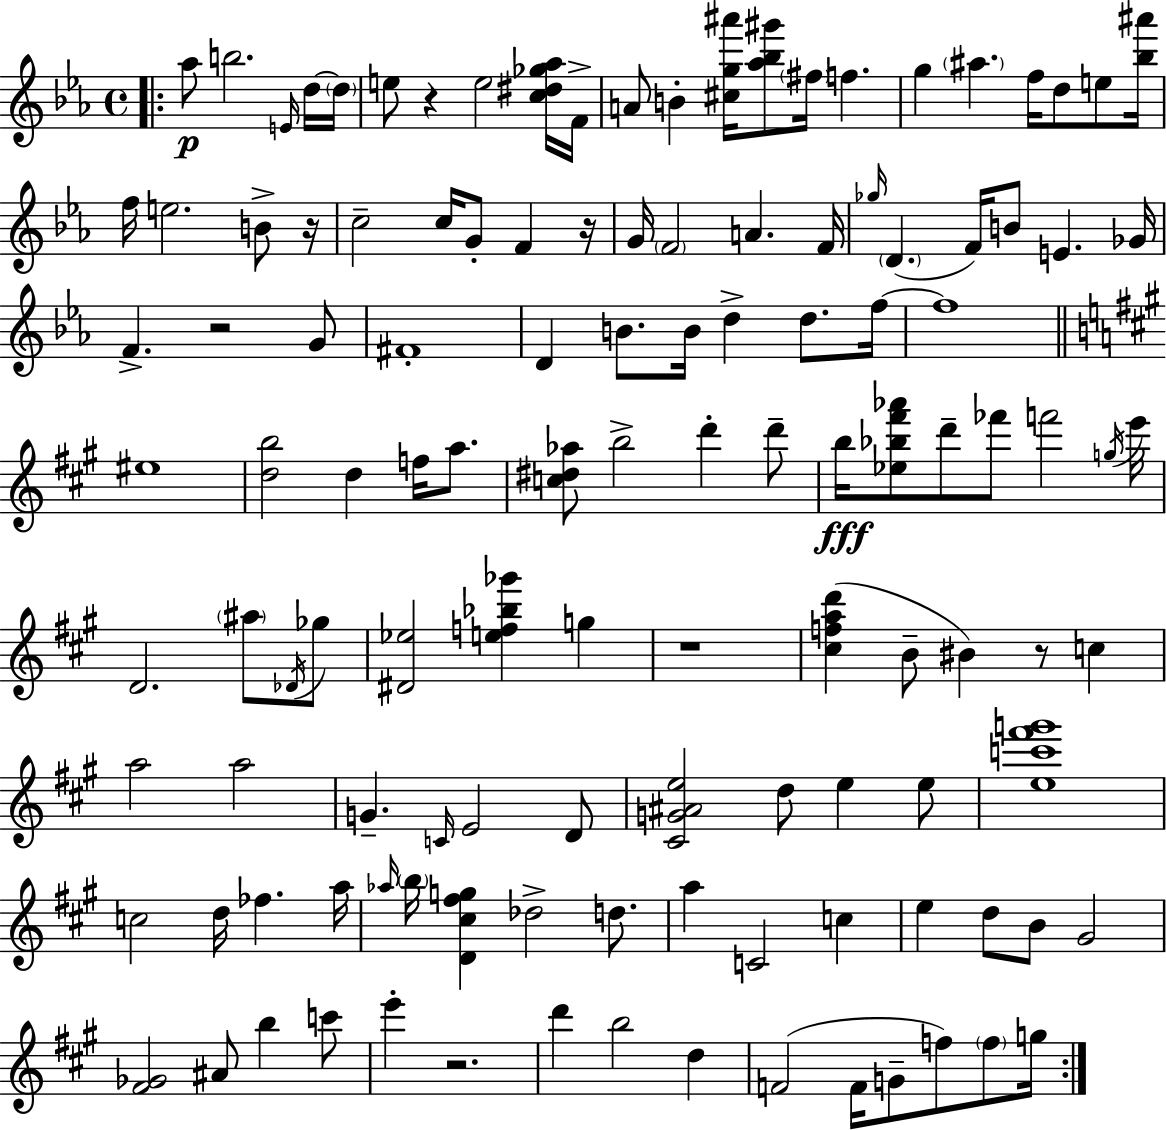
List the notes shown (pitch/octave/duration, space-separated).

Ab5/e B5/h. {E4/s} D5/s D5/s E5/e R/q E5/h [C5,D#5,Gb5,Ab5]/s F4/s A4/e B4/q [C#5,G5,A#6]/s [Ab5,Bb5,G#6]/e F#5/s F5/q. G5/q A#5/q. F5/s D5/e E5/e [Bb5,A#6]/s F5/s E5/h. B4/e R/s C5/h C5/s G4/e F4/q R/s G4/s F4/h A4/q. F4/s {Gb5/s} D4/q. F4/s B4/e E4/q. Gb4/s F4/q. R/h G4/e F#4/w D4/q B4/e. B4/s D5/q D5/e. F5/s F5/w E#5/w [D5,B5]/h D5/q F5/s A5/e. [C5,D#5,Ab5]/e B5/h D6/q D6/e B5/s [Eb5,Bb5,F#6,Ab6]/e D6/e Fb6/e F6/h {G5/s} E6/s D4/h. A#5/e {Db4/s} Gb5/e [D#4,Eb5]/h [E5,F5,Bb5,Gb6]/q G5/q R/w [C#5,F5,A5,D6]/q B4/e B#4/q R/e C5/q A5/h A5/h G4/q. {C4/s} E4/h D4/e [C#4,G4,A#4,E5]/h D5/e E5/q E5/e [E5,C6,F#6,G6]/w C5/h D5/s Fb5/q. A5/s {Ab5/s} B5/s [D4,C#5,F#5,G5]/q Db5/h D5/e. A5/q C4/h C5/q E5/q D5/e B4/e G#4/h [F#4,Gb4]/h A#4/e B5/q C6/e E6/q R/h. D6/q B5/h D5/q F4/h F4/s G4/e F5/e F5/e G5/s